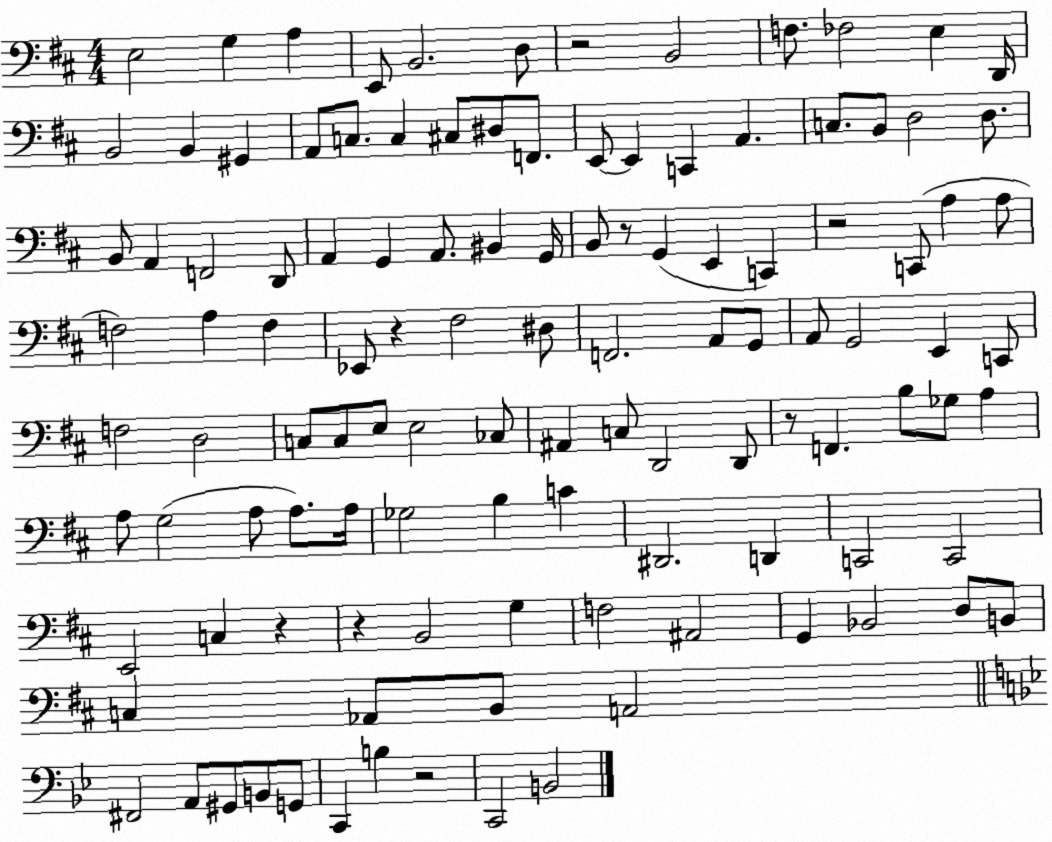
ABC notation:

X:1
T:
M:4/4
L:1/8
K:D clef=bass
E,4 G,2 A,2 | E,, B,,6 D, | z4 B,,4 | =F,3/2 _F,4 E,2 D,,/2 |
B,,4 B,,2 ^G,,2 | A,, =C,3/2 =C,2 ^C, ^D, =F,,3/2 | E,,- E,,2 =C,,2 A,,3 | =C,3/2 B,, D,4 D,3/2 |
B,, A,,2 =F,,4 D,, | A,,2 G,,2 A,,3/2 ^B,,2 G,,/2 | B,, z (G,,2 E,,2 =C,,2) | z4 (=C,, A,2 A, |
=F,4) A,2 =F,2 | _E,, z2 F,4 ^D, | =F,,6 A,, G,, | A,, G,,4 E,,2 =C,, |
=F,4 D,4 | =C, =C, E, E,4 _C, | ^A,,2 =C, D,,4 D,, | z =F,,3 B, _G, A,2 |
A, (G,4 A, A,3/2) A,/2 | _G,4 B,2 =C2 | ^D,,6 =D,,2 | =C,,4 =C,,4 |
E,,4 =C,2 z2 | z2 B,,4 G,2 | =F,4 ^A,,4 | G,,2 _B,,4 D, =B,, |
=C,2 _A,, B,, =A,,4 ||
K:Bb clef=bass
^F,,4 A,, ^G,, =B,, =G,, | C,,2 =B,2 z4 | C,,4 =B,,4 |]